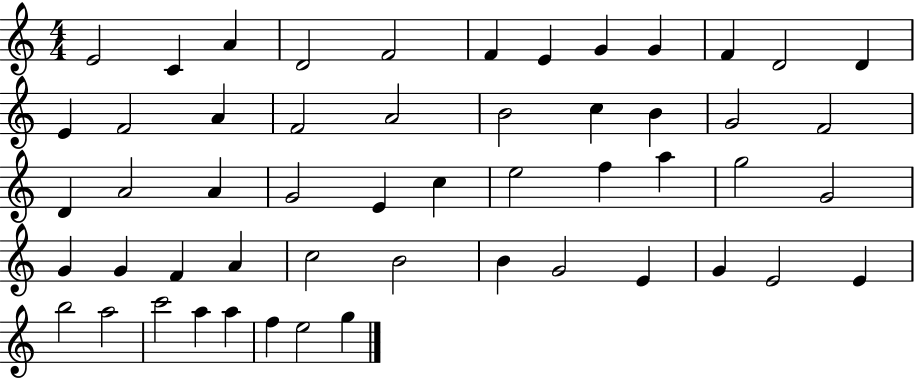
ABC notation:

X:1
T:
M:4/4
L:1/8
K:C
E4 C2 A2 | D4 F4 | F2 E2 G2 G2 | F2 D4 D2 |
E2 F4 A2 | F4 A4 | B4 c2 B2 | G4 F4 |
D2 A4 A2 | G4 E2 c2 | e4 f2 a2 | g4 G4 |
G2 G2 F2 A2 | c4 B4 | B2 G4 E2 | G2 E4 E2 |
b4 a4 | c'4 a2 a2 | f2 e4 g2 |]